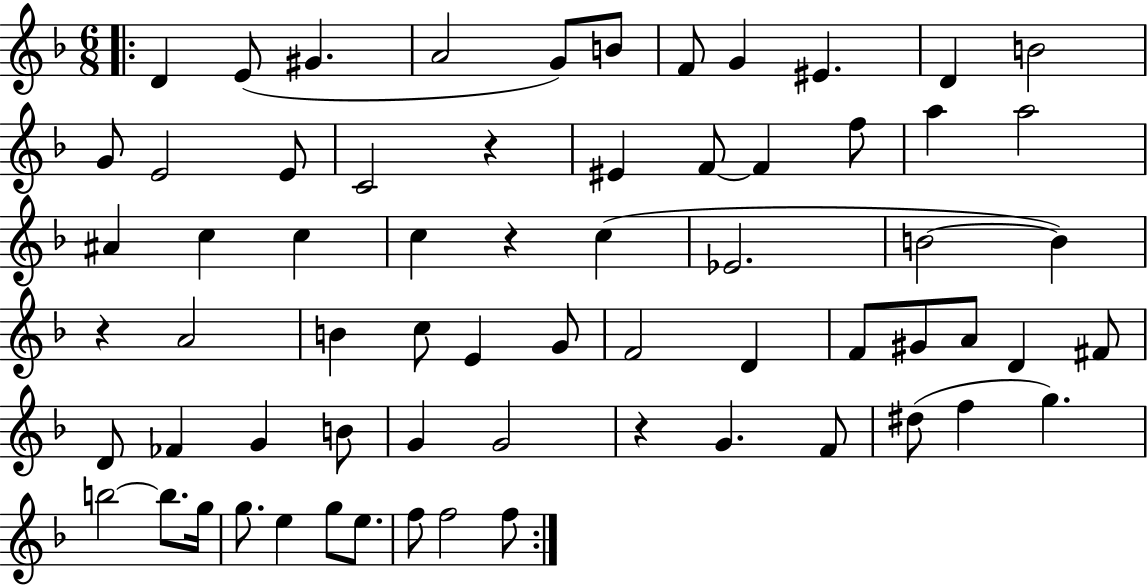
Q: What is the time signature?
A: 6/8